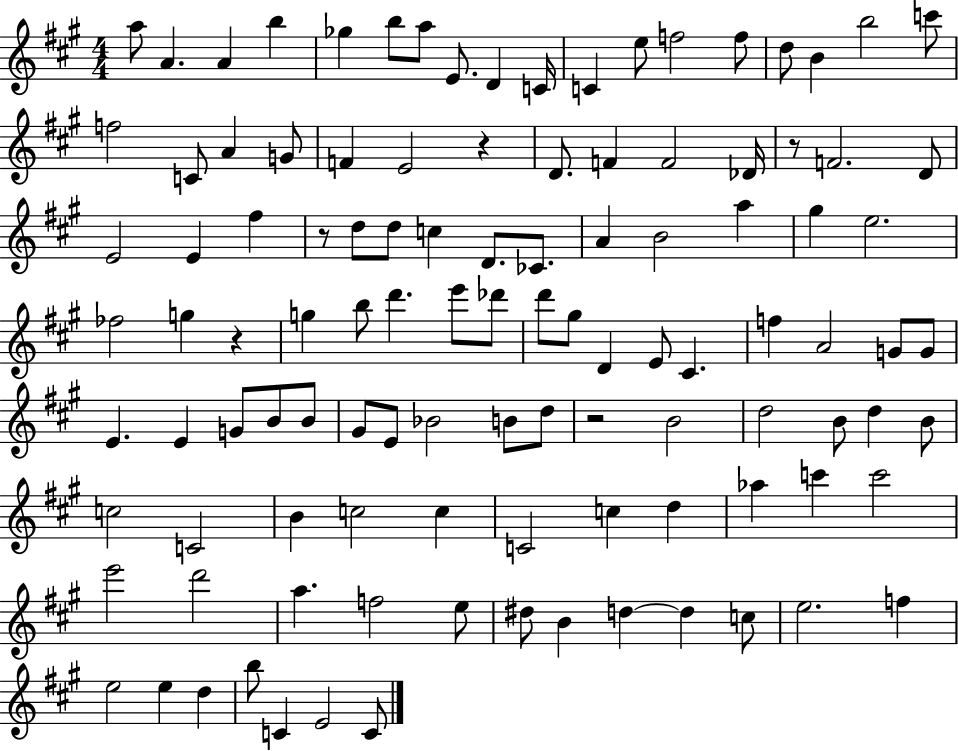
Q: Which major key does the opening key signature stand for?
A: A major